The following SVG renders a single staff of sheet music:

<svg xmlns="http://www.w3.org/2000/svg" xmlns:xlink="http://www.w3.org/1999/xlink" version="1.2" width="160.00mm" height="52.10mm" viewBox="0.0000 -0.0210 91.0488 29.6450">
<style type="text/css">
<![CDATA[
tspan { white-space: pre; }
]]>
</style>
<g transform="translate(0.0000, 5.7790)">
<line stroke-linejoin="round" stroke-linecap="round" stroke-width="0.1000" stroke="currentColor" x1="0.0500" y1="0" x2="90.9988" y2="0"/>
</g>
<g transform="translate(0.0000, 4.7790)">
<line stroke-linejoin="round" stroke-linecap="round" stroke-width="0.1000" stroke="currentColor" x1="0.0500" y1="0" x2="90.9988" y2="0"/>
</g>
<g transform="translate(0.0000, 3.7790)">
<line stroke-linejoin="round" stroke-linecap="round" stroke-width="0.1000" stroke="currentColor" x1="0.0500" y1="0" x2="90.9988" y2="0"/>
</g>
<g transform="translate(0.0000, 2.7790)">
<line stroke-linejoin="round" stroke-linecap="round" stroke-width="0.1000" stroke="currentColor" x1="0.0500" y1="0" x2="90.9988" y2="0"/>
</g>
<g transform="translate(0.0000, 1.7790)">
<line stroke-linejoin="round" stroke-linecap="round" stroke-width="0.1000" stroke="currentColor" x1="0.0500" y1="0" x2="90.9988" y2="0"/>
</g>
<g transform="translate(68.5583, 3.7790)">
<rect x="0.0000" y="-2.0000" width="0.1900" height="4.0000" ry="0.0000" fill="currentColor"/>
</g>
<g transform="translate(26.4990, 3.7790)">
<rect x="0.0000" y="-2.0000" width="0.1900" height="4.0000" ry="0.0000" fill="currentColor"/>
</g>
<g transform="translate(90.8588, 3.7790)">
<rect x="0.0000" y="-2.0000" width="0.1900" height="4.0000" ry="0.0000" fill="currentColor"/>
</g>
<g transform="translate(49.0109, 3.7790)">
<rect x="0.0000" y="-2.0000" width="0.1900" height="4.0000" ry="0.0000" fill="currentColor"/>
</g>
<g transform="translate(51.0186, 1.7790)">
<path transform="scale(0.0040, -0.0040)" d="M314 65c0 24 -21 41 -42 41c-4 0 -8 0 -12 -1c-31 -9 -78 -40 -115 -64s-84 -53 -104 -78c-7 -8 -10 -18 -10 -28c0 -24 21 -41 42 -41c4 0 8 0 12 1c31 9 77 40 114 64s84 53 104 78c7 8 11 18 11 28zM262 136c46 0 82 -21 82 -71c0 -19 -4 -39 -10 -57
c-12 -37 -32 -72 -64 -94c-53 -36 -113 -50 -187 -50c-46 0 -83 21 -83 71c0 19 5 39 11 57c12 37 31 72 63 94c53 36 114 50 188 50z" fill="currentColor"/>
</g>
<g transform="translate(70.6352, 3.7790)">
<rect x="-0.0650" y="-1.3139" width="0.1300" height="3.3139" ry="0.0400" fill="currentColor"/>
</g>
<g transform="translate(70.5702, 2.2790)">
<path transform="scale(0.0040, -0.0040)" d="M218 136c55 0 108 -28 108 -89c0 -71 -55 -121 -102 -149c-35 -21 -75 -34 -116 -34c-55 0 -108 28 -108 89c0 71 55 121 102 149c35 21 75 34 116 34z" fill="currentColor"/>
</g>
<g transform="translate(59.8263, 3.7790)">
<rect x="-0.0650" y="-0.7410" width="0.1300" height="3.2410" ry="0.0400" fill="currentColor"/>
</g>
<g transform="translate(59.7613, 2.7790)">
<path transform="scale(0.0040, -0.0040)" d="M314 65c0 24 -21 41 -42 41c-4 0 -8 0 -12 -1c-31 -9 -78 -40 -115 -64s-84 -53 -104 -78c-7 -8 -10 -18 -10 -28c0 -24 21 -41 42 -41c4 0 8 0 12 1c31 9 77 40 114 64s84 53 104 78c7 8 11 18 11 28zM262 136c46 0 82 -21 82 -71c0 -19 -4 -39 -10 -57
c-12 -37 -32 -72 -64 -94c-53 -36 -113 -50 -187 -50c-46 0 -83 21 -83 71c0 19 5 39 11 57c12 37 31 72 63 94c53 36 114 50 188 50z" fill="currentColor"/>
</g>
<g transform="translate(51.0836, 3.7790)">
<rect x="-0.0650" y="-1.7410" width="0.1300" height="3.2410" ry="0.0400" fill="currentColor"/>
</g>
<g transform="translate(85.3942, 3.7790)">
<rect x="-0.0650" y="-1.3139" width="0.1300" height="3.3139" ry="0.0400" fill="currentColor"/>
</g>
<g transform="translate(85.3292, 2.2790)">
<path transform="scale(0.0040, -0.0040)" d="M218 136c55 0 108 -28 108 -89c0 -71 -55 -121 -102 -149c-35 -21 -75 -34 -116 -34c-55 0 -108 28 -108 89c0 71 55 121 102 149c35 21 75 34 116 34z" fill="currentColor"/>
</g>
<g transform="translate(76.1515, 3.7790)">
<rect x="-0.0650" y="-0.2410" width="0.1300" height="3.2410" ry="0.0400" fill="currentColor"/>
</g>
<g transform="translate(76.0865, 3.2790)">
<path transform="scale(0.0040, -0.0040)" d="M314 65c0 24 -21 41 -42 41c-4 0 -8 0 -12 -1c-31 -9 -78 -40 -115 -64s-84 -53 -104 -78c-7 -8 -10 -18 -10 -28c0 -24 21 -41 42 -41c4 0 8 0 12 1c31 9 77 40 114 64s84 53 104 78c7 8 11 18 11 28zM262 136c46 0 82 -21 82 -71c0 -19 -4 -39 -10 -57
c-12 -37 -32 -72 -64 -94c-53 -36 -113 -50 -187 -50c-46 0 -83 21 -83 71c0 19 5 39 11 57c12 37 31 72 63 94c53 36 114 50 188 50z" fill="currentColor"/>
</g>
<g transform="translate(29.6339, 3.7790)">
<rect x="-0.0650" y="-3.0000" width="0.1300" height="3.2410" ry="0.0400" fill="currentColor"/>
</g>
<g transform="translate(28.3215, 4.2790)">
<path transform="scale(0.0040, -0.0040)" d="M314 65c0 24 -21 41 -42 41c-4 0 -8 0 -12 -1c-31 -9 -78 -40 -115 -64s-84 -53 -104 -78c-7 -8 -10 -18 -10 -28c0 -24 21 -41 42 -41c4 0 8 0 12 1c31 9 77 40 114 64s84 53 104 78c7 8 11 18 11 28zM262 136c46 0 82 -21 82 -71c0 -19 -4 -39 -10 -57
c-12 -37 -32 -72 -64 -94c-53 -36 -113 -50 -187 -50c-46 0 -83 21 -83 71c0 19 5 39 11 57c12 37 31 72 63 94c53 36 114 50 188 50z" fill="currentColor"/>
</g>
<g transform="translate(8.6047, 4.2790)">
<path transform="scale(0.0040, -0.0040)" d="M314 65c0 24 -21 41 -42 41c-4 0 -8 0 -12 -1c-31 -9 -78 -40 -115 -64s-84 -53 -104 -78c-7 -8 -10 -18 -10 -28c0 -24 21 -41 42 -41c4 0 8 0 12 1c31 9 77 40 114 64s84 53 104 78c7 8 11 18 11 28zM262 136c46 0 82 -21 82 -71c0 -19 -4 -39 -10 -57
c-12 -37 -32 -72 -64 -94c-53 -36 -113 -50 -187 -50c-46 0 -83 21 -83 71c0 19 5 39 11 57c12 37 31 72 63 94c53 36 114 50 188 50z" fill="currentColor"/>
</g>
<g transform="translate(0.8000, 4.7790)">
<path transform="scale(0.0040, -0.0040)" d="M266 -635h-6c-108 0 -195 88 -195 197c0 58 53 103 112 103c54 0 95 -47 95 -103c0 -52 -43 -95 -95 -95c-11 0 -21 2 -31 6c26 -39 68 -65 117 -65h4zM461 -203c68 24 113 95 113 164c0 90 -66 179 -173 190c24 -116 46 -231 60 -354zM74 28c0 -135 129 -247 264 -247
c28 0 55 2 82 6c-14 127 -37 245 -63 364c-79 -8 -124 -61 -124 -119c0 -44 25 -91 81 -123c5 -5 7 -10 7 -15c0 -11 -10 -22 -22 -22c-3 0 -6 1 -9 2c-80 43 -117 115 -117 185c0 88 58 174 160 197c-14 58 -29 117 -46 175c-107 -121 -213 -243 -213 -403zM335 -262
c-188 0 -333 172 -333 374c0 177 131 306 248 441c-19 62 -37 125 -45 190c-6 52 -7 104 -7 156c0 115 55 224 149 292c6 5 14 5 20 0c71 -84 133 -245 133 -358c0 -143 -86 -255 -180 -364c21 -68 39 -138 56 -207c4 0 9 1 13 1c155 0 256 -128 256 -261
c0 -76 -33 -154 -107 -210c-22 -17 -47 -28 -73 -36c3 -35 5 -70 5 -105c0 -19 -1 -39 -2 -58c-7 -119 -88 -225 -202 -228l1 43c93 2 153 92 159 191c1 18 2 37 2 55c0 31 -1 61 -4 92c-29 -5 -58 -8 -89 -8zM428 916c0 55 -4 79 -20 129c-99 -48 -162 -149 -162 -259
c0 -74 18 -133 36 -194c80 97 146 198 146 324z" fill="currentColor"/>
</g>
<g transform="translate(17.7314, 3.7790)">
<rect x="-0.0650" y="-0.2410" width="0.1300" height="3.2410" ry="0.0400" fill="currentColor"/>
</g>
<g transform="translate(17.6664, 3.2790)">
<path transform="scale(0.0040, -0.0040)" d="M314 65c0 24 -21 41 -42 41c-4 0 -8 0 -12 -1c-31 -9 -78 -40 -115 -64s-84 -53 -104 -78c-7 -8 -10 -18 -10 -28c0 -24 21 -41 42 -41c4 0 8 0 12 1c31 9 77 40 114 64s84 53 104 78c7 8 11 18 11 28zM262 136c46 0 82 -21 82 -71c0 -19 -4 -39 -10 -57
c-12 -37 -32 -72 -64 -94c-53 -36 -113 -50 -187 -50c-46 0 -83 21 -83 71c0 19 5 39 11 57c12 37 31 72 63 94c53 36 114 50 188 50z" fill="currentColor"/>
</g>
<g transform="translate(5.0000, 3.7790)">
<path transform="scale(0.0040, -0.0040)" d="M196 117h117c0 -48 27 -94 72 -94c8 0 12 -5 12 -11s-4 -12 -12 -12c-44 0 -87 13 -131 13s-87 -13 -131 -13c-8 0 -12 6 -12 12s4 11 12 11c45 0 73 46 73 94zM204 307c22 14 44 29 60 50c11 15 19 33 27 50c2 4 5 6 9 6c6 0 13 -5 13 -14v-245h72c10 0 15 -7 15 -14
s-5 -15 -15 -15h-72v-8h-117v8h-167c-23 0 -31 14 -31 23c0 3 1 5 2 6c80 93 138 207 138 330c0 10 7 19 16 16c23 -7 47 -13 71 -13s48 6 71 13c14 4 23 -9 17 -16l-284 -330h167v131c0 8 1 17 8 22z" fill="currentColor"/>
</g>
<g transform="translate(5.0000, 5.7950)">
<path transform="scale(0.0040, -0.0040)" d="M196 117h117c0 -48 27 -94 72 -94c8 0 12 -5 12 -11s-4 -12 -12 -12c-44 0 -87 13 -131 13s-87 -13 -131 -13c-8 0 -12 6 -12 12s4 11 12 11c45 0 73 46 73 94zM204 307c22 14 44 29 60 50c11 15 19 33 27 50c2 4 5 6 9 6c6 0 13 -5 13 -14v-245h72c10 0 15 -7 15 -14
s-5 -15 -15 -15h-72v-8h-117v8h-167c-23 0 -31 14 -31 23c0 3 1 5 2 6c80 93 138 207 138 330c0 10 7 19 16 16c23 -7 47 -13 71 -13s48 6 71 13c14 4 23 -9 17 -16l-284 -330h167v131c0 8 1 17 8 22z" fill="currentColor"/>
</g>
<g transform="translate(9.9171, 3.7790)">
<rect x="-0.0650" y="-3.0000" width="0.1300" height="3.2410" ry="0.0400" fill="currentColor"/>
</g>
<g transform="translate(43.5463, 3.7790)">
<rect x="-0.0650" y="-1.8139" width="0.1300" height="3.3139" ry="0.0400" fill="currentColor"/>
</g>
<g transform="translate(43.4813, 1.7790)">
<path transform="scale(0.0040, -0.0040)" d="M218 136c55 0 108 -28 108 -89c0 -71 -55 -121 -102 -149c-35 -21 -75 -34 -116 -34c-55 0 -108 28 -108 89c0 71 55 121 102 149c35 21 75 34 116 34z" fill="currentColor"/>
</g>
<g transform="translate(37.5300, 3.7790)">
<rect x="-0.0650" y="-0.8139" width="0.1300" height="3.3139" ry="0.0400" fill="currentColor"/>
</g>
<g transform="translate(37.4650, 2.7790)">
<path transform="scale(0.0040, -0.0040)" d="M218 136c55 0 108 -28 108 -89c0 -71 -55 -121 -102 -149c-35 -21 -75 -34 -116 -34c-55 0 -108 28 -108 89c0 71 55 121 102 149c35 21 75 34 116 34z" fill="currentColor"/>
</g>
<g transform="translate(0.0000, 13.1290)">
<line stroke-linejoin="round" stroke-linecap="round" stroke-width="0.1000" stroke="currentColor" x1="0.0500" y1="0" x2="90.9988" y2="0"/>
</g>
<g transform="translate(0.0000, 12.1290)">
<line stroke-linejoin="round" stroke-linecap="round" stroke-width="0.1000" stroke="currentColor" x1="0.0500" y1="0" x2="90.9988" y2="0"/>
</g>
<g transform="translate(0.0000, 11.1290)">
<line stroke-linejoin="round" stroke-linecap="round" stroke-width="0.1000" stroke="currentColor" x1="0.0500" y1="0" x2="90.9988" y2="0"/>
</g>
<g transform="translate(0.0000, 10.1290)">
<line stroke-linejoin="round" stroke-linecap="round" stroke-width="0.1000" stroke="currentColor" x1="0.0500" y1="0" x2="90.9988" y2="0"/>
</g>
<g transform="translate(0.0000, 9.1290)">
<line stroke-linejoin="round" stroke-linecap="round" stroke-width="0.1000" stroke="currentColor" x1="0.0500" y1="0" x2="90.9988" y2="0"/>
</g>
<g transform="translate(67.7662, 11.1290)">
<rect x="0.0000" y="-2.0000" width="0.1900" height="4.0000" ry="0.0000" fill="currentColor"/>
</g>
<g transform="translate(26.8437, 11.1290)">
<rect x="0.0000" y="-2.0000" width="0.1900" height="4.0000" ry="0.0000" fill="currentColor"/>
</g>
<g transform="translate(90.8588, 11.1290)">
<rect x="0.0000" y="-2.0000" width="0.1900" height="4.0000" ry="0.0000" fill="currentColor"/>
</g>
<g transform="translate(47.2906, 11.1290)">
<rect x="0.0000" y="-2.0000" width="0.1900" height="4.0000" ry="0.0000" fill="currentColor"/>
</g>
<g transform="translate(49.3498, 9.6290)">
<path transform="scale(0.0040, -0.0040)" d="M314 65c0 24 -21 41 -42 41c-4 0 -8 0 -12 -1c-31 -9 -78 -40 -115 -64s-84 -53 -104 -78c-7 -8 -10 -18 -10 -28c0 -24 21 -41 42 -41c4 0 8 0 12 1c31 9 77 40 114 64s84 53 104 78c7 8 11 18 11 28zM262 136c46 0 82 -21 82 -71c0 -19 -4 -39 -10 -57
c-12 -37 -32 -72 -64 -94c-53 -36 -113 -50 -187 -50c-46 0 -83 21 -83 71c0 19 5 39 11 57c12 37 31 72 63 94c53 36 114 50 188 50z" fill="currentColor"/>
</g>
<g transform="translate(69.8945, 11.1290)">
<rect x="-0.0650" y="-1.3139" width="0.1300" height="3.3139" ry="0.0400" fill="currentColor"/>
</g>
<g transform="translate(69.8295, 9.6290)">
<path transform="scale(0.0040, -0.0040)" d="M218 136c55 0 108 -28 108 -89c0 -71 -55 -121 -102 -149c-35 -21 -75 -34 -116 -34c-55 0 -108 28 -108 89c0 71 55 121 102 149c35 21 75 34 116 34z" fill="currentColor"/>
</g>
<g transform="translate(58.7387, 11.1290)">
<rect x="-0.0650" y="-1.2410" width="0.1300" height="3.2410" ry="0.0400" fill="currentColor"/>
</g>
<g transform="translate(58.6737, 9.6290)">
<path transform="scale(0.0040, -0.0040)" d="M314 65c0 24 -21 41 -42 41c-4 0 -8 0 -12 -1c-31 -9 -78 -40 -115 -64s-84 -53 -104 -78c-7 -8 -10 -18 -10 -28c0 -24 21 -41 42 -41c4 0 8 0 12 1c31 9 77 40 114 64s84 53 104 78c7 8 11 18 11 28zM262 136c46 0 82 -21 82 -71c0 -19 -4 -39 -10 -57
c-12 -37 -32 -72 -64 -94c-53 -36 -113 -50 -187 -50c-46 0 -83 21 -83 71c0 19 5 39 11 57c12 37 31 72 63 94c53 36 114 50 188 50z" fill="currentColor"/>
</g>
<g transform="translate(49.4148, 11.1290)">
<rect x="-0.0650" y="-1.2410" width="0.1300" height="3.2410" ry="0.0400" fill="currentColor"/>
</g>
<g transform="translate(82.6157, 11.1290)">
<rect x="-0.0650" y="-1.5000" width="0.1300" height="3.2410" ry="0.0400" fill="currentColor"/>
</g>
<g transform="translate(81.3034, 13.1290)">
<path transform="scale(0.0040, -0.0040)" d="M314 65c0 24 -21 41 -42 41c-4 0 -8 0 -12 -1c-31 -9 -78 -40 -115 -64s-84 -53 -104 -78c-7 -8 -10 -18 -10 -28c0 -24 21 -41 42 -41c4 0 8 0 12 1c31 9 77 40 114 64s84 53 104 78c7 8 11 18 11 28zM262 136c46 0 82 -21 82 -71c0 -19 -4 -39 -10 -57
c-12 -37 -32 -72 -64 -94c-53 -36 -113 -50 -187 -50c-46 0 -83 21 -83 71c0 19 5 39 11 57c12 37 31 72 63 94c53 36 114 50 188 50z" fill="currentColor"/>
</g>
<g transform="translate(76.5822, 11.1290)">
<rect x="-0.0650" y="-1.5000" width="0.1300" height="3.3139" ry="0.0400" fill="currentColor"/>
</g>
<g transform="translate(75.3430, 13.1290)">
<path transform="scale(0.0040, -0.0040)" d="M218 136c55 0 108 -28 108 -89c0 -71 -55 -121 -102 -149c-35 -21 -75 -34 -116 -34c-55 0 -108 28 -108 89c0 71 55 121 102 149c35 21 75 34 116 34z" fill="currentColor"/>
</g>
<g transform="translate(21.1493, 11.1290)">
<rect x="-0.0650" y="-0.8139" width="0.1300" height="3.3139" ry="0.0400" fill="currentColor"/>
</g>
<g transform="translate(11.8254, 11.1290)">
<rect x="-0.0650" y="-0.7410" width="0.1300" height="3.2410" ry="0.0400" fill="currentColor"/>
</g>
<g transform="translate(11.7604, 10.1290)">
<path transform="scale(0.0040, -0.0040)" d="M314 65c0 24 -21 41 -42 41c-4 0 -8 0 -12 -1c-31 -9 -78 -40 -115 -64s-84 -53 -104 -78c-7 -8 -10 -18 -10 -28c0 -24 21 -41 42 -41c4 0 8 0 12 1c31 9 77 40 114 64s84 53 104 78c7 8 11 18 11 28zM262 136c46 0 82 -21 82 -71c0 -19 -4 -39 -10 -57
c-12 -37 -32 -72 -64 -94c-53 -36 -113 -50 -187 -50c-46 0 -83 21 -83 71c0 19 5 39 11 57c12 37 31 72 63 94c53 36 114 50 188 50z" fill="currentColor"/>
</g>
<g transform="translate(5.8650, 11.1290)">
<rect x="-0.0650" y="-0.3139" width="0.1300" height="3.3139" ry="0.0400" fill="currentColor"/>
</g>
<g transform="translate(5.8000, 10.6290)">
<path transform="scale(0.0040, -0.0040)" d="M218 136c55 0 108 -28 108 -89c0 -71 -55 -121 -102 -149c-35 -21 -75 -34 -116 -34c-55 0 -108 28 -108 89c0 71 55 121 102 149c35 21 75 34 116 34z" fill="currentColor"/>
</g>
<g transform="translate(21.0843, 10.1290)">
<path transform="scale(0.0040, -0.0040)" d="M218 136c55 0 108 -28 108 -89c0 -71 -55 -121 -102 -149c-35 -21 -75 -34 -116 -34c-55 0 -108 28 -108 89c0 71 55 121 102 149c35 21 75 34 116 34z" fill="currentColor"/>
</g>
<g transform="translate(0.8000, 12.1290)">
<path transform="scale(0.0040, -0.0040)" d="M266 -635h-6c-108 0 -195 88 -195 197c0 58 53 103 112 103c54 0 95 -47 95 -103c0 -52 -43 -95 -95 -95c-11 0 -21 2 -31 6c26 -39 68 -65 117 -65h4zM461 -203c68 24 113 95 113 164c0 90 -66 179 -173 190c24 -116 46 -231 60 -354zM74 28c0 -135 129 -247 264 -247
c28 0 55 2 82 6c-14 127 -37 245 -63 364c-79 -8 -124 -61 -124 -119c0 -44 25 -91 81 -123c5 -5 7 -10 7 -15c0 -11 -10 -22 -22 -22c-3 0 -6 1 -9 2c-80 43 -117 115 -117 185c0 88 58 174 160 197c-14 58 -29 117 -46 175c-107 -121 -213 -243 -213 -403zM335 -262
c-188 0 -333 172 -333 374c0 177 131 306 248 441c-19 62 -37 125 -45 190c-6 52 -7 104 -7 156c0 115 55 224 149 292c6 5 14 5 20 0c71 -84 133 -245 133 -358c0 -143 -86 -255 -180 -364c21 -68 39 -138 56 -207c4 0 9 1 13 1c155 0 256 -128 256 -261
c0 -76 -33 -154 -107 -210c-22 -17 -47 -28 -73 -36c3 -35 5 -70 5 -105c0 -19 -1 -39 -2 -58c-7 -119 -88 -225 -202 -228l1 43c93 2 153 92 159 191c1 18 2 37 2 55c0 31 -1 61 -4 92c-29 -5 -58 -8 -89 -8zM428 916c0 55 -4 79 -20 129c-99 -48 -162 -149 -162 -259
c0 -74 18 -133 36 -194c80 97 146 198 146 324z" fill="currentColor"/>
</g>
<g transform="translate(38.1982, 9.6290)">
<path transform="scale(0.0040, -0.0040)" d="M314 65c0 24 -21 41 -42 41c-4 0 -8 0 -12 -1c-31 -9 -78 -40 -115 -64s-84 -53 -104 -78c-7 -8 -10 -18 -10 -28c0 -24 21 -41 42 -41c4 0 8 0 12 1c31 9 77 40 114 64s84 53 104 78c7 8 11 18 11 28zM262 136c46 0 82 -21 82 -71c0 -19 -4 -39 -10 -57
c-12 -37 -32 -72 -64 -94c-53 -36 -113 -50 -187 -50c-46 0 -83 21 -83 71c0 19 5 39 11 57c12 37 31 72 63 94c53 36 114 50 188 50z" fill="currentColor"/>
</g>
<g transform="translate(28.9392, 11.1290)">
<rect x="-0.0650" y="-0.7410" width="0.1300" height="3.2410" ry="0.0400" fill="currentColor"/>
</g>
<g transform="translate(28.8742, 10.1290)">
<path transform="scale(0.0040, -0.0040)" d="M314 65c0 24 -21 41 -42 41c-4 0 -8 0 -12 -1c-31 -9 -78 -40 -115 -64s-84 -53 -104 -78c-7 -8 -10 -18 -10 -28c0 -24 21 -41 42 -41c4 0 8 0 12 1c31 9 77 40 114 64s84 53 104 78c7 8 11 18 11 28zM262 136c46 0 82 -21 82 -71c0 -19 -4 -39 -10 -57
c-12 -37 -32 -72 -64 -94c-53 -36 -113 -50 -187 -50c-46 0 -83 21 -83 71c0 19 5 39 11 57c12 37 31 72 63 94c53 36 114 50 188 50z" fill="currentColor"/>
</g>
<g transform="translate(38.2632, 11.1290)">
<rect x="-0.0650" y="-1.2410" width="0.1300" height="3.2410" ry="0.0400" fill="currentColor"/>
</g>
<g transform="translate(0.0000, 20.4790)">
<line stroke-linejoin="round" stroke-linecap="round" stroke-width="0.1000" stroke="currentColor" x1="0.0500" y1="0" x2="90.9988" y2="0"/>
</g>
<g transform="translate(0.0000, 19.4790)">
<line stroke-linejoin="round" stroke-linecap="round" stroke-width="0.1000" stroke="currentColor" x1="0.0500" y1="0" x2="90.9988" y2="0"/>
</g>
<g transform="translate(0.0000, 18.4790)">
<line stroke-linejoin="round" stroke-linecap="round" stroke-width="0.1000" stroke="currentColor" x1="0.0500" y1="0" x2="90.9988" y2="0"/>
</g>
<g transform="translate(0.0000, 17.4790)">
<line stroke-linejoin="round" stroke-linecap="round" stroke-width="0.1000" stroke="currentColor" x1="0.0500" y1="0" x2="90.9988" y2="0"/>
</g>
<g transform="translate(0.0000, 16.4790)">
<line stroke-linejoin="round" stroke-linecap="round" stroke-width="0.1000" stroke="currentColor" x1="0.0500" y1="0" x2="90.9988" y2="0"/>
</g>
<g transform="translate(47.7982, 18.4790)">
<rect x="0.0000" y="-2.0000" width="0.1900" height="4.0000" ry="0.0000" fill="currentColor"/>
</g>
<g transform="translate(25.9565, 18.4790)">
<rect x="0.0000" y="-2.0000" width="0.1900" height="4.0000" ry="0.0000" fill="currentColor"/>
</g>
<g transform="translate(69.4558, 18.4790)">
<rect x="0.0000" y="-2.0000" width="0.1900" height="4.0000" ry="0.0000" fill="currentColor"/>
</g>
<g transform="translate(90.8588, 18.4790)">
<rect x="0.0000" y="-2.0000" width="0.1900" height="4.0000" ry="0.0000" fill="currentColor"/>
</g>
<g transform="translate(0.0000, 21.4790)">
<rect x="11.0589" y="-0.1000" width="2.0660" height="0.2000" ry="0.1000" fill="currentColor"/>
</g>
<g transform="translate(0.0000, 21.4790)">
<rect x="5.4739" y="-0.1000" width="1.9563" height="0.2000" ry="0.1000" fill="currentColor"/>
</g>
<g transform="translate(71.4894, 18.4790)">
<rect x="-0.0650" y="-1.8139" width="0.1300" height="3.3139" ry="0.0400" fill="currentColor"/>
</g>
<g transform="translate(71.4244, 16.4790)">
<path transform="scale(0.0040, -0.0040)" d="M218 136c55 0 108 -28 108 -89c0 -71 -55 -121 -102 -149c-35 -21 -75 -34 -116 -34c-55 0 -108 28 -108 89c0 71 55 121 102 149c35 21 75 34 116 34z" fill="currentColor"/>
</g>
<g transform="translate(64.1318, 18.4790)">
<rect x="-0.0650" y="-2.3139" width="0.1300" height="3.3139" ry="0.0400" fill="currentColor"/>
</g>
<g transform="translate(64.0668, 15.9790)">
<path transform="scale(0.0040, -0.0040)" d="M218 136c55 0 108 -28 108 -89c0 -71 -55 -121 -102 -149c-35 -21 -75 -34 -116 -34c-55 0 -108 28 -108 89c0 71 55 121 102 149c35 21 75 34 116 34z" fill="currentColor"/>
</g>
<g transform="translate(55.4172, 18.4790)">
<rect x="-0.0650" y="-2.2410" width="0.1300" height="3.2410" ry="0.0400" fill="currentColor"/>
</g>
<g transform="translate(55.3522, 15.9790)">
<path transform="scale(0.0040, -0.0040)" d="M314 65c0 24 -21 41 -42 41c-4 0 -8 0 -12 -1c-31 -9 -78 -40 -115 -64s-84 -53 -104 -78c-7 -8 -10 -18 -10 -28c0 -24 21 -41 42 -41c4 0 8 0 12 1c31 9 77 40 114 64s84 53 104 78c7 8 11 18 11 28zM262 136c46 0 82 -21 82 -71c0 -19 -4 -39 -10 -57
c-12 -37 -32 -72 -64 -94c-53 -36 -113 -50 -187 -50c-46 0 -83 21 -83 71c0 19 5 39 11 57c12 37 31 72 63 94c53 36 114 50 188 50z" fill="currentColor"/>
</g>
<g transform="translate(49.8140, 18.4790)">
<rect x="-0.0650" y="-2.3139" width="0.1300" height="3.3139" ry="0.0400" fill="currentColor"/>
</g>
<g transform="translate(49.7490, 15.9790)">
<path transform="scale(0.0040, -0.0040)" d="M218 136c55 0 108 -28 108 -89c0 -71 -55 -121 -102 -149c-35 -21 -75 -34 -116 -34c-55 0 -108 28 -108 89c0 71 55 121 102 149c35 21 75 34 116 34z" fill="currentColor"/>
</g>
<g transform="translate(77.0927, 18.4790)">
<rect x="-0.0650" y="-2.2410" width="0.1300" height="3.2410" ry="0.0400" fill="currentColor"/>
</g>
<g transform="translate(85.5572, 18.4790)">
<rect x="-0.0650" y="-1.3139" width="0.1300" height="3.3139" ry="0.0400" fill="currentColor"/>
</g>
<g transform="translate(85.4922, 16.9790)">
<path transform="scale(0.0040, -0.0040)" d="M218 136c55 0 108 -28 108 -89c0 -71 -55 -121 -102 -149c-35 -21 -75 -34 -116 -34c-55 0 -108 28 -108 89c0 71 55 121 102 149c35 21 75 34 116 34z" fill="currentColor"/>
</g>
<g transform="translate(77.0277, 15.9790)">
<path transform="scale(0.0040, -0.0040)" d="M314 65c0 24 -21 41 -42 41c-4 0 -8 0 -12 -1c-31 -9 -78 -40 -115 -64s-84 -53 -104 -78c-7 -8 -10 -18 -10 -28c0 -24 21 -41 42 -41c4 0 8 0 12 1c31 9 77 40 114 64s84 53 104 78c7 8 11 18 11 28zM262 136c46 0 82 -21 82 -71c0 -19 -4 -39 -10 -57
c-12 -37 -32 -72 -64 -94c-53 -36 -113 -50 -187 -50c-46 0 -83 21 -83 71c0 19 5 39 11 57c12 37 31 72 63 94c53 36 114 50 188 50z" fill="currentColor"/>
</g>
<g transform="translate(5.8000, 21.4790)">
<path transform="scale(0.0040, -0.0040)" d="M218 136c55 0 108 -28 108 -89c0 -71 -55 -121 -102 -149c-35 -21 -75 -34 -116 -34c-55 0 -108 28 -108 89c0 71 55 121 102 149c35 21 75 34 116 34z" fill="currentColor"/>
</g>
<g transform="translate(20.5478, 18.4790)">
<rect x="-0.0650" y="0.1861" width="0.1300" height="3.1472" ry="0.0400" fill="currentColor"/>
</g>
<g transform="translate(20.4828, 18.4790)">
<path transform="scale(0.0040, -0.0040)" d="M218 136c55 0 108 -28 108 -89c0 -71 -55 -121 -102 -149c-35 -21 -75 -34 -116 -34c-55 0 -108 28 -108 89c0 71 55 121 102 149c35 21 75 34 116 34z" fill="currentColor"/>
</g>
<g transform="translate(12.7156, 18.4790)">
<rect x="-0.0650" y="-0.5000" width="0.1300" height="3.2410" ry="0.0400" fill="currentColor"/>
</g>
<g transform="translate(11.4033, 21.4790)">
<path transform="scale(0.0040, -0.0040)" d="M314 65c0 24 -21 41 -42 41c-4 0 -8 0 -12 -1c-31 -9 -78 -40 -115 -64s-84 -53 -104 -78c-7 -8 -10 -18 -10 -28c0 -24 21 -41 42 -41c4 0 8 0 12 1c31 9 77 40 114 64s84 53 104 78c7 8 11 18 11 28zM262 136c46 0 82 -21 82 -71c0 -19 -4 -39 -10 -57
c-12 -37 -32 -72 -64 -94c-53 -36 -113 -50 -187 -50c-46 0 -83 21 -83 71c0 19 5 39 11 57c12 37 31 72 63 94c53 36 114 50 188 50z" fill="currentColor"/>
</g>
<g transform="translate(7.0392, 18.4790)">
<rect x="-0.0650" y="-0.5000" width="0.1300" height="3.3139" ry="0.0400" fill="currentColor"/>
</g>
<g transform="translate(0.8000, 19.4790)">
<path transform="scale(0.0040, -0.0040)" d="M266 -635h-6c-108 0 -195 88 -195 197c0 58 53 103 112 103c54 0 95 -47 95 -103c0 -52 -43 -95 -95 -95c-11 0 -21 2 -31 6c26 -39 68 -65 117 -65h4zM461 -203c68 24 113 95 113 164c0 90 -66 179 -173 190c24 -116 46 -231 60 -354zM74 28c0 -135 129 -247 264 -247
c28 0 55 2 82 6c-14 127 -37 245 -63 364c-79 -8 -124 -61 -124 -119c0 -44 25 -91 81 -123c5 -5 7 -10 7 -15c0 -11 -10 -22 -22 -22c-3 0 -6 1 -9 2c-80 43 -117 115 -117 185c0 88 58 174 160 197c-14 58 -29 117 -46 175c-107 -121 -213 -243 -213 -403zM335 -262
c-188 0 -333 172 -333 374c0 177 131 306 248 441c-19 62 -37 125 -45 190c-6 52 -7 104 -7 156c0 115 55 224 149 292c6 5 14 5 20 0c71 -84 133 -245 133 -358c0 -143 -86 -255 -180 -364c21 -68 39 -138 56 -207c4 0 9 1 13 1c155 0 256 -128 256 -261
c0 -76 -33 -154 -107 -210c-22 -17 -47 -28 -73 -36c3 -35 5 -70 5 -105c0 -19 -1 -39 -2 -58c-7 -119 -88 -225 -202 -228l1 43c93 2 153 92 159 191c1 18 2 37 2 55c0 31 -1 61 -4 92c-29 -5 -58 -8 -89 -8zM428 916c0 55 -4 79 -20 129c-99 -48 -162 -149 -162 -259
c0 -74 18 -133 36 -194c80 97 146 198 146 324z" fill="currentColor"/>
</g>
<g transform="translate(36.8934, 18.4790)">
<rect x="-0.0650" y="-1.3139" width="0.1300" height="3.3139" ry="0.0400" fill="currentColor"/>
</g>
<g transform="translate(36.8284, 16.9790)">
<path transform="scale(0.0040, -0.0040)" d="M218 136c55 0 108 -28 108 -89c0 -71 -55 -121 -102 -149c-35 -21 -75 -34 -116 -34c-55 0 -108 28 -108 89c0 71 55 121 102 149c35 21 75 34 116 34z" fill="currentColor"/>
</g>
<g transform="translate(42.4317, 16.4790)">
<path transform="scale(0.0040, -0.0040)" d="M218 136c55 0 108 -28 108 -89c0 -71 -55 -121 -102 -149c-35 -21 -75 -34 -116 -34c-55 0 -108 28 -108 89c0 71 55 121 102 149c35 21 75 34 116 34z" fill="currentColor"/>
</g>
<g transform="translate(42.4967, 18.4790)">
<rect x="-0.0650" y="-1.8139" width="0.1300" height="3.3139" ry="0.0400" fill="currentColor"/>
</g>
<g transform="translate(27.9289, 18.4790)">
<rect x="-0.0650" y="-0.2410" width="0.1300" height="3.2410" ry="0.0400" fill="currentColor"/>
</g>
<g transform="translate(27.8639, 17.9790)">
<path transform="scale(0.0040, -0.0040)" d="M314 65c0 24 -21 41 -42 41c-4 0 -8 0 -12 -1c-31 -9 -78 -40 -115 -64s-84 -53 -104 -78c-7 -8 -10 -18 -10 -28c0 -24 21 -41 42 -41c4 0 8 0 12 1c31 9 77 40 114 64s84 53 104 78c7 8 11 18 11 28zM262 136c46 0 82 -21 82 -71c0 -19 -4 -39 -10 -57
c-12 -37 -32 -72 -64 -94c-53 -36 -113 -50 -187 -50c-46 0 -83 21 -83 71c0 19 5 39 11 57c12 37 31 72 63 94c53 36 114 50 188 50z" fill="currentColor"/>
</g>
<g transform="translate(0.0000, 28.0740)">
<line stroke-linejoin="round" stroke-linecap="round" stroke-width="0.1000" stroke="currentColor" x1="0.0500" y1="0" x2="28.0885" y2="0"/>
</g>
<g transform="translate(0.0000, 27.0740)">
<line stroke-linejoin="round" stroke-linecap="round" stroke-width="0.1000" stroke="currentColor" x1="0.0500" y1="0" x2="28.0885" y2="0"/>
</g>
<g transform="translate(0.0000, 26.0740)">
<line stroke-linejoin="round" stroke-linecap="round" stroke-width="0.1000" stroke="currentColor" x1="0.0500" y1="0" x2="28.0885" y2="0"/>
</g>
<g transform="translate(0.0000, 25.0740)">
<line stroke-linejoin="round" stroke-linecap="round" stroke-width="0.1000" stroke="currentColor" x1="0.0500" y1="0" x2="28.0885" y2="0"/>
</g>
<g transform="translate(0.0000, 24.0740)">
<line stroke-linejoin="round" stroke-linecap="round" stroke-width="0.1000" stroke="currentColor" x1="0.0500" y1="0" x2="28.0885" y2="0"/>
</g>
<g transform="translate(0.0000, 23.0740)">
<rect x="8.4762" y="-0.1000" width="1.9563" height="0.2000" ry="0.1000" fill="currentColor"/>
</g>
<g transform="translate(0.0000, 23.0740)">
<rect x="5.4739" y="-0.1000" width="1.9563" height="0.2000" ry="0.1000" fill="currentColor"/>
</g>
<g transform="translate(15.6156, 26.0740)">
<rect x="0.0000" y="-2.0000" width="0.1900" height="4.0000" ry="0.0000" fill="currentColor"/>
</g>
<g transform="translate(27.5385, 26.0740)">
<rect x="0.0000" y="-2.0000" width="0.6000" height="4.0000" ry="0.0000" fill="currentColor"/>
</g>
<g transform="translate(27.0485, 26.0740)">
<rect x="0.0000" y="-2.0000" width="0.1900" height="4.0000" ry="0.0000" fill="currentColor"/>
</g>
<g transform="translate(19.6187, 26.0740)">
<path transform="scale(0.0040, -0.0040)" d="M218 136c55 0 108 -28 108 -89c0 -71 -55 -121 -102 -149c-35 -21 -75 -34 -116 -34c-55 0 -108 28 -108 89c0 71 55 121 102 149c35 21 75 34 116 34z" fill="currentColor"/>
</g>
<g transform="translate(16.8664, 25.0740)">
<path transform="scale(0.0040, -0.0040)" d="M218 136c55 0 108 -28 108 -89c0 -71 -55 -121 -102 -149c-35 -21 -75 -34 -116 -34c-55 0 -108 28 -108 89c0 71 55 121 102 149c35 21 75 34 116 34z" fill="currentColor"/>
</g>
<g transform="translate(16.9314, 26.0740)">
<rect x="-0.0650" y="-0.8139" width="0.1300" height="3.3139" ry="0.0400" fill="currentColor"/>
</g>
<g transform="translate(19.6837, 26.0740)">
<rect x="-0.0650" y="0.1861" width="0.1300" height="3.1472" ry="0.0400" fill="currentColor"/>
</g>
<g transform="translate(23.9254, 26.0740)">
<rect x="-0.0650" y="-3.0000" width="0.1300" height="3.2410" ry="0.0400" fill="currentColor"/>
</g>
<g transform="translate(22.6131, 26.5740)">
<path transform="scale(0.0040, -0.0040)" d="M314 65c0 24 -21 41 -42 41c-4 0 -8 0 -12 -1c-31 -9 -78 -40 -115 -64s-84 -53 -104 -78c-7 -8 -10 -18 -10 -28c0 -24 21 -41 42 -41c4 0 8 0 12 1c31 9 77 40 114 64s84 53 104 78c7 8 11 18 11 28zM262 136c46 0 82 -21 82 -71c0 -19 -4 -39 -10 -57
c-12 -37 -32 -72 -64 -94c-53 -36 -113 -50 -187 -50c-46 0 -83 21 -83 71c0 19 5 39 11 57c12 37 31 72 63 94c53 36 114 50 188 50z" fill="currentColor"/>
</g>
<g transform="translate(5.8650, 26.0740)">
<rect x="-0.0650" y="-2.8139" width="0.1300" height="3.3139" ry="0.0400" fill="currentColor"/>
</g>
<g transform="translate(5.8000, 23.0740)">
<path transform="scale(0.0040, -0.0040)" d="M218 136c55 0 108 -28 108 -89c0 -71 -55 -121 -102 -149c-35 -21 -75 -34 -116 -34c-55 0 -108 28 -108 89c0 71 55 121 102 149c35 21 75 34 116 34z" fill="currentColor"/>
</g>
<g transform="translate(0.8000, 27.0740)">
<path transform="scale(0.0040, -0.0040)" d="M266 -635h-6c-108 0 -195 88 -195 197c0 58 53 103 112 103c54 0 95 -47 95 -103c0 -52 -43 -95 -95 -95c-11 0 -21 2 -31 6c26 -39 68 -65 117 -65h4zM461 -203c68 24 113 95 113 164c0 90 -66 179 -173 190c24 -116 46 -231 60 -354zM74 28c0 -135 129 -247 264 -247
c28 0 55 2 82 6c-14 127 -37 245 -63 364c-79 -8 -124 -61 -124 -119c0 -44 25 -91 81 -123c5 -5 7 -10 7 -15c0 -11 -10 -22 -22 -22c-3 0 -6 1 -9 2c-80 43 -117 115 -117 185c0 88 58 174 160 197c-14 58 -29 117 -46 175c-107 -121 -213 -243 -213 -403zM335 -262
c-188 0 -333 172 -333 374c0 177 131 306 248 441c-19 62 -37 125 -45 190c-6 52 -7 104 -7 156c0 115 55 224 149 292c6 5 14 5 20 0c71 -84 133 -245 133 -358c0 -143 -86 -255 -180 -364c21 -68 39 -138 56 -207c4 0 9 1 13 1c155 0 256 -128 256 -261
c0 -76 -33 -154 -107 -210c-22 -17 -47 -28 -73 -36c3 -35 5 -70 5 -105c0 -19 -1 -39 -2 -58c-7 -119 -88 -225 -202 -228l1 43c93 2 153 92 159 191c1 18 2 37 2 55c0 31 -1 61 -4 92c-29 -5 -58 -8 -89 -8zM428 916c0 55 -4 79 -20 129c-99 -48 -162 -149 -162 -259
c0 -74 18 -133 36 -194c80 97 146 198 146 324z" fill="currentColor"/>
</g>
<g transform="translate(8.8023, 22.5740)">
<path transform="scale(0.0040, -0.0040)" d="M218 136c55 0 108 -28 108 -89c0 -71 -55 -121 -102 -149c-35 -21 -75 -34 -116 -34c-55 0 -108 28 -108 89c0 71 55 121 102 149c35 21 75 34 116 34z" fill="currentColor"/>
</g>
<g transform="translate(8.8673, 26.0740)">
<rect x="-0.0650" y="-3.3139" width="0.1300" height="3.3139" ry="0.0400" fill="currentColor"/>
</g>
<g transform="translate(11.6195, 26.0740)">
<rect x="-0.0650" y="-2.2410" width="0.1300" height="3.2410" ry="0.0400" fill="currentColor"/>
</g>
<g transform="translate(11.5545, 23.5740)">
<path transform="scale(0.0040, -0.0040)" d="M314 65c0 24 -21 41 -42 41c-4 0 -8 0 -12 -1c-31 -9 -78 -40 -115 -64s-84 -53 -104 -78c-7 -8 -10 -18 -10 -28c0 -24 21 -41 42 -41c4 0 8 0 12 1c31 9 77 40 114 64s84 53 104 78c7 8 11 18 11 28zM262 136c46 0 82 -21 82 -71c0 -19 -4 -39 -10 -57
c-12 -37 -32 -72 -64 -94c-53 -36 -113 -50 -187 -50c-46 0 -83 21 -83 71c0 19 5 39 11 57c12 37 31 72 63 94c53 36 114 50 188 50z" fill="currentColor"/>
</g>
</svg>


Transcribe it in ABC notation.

X:1
T:
M:4/4
L:1/8
K:C
A4 c4 | A4 d2 f2 | f4 d4 | e2 c4 e2 |
c2 d4 d2 | d4 e4 | e4 e4 | e2 E2 E4 |
C2 C4 B2 | c4 e2 f2 | g2 g4 g2 | f2 g4 e2 |
a2 b2 g4 | d2 B2 A4 |]